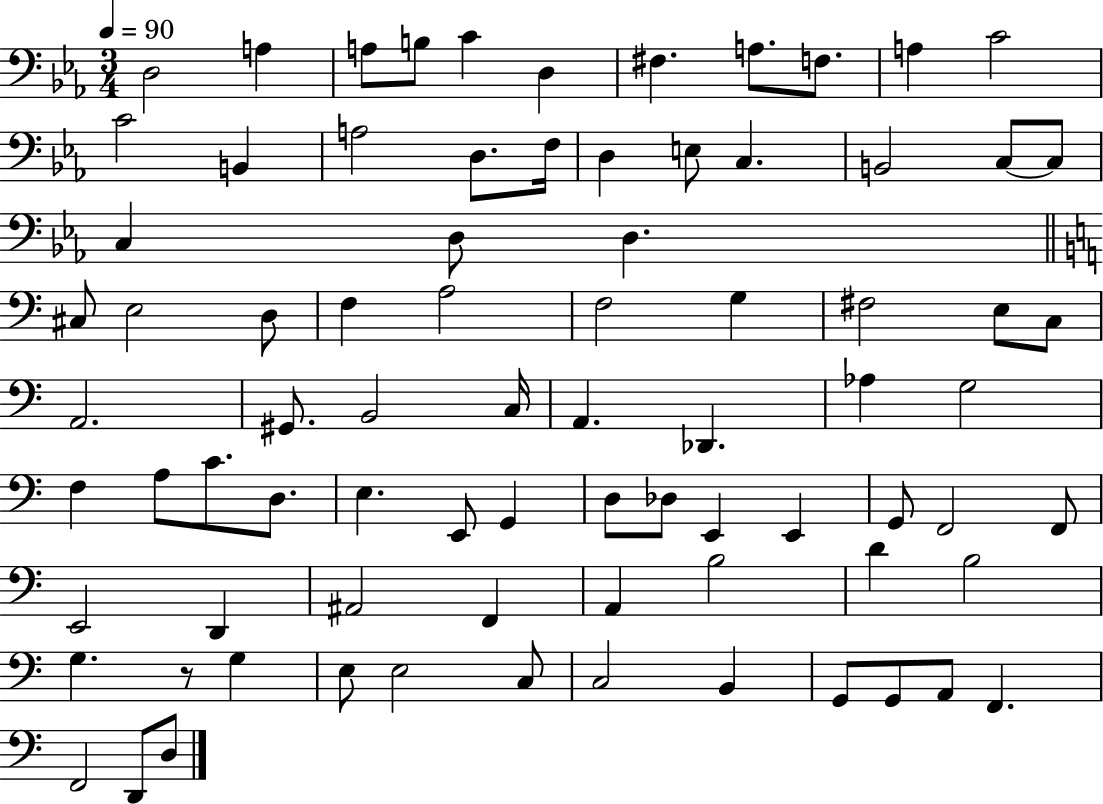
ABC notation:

X:1
T:
M:3/4
L:1/8
Q:1/4=90
K:Eb clef=bass
D,4 =A,2 | =A, =B, C2 D,2 | ^F,3 =A,3/2 =F,3/2 | =A,2 C4 |
C4 =B,,2 | =A,4 D,3/2 F,/2 | D,2 =E, C,3 | =B,,4 C,- C, |
C,2 D, D,3 ||
K:C clef=bass
^C, E,4 D, | F,2 A,4 | F,4 G,2 | ^F,4 E, C, |
A,,6 | ^G,,3/2 B,,4 C,/2 | A,,3 _D,,3 | _A,2 G,4 |
F,2 A, C3/2 D,3/2 | E,3 E,, G,,2 | D, _D, E,,2 E,,2 | G,, F,,4 F,, |
E,,4 D,,2 | ^A,,4 F,,2 | A,,2 B,4 | D2 B,4 |
G,3 z G,2 | E, E,4 C, | C,4 B,,2 | G,, G,, A,, F,,3 |
F,,4 D,, D, |]